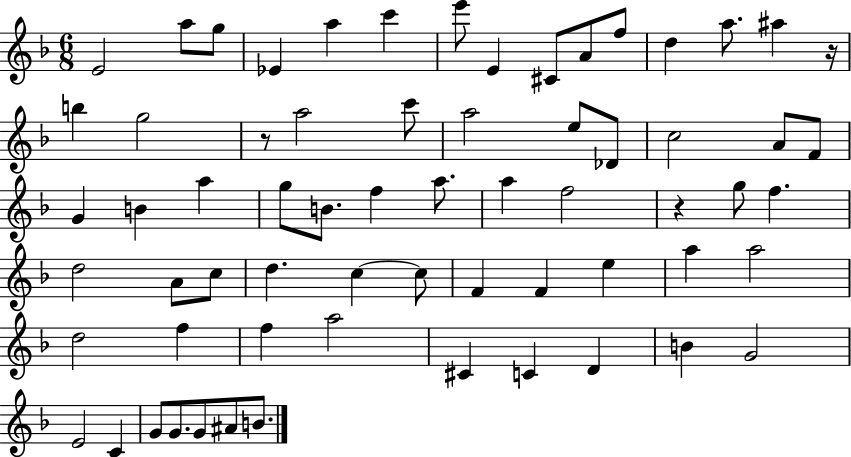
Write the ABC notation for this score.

X:1
T:
M:6/8
L:1/8
K:F
E4 a g | _E2 a2 c'2 | e' E2 ^C A f | d2 a3/2 ^a2 z/2 |
=b2 g4 | z a4 c' | a4 e _D | c4 A F |
G2 =B2 a2 | g =B3/2 f2 a3/2 | a2 f4 | z2 g f3 |
d4 A c | d3 c2- c | F2 F2 e2 | a2 a4 |
d4 f2 | f2 a4 | ^C2 =C2 D2 | =B2 G4 |
E4 C2 | G G3/2 G ^A =B3/2 |]